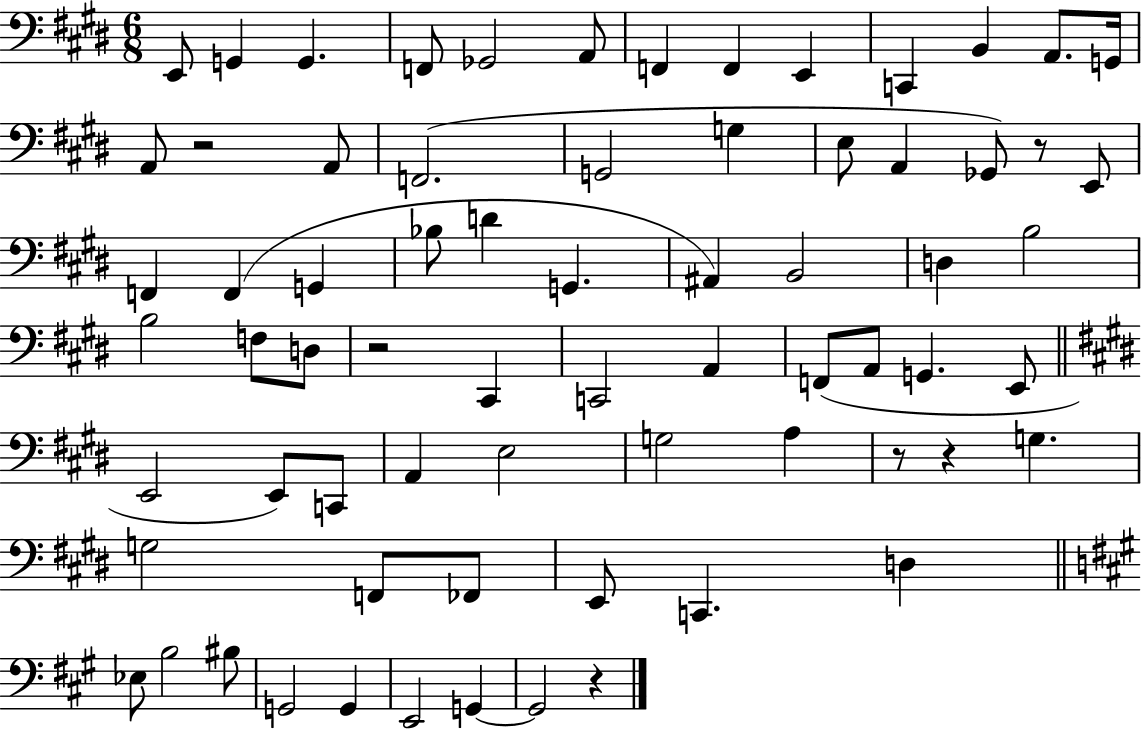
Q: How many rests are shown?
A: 6